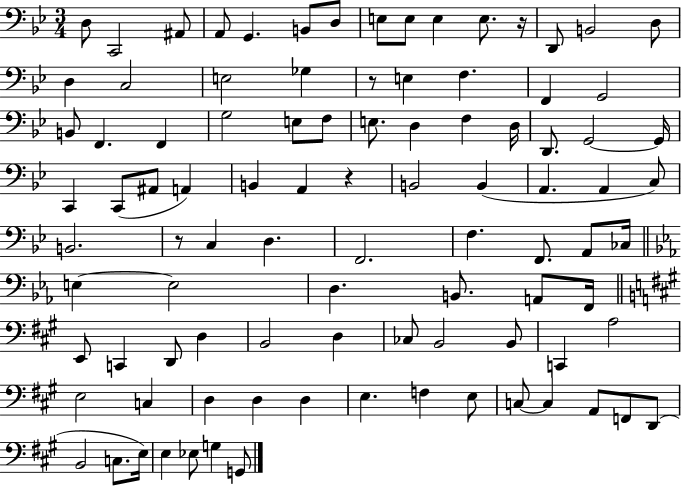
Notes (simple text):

D3/e C2/h A#2/e A2/e G2/q. B2/e D3/e E3/e E3/e E3/q E3/e. R/s D2/e B2/h D3/e D3/q C3/h E3/h Gb3/q R/e E3/q F3/q. F2/q G2/h B2/e F2/q. F2/q G3/h E3/e F3/e E3/e. D3/q F3/q D3/s D2/e. G2/h G2/s C2/q C2/e A#2/e A2/q B2/q A2/q R/q B2/h B2/q A2/q. A2/q C3/e B2/h. R/e C3/q D3/q. F2/h. F3/q. F2/e. A2/e Cb3/s E3/q E3/h D3/q. B2/e. A2/e F2/s E2/e C2/q D2/e D3/q B2/h D3/q Cb3/e B2/h B2/e C2/q A3/h E3/h C3/q D3/q D3/q D3/q E3/q. F3/q E3/e C3/e C3/q A2/e F2/e D2/e B2/h C3/e. E3/s E3/q Eb3/e G3/q G2/e